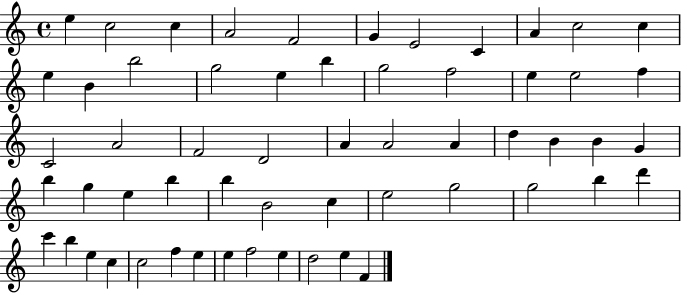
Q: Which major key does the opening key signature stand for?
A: C major